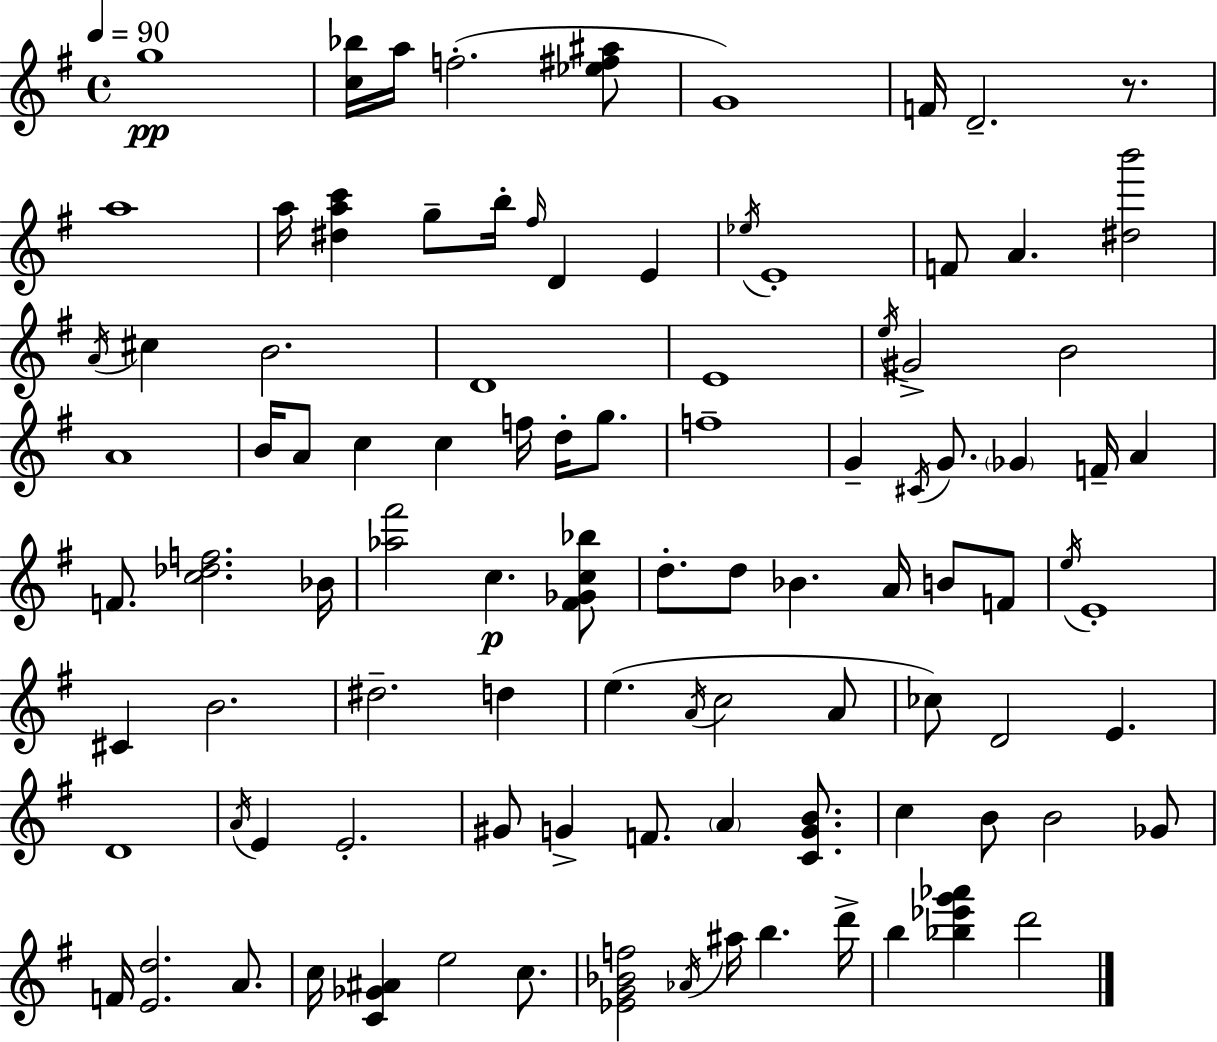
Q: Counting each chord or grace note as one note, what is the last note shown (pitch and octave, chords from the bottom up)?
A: D6